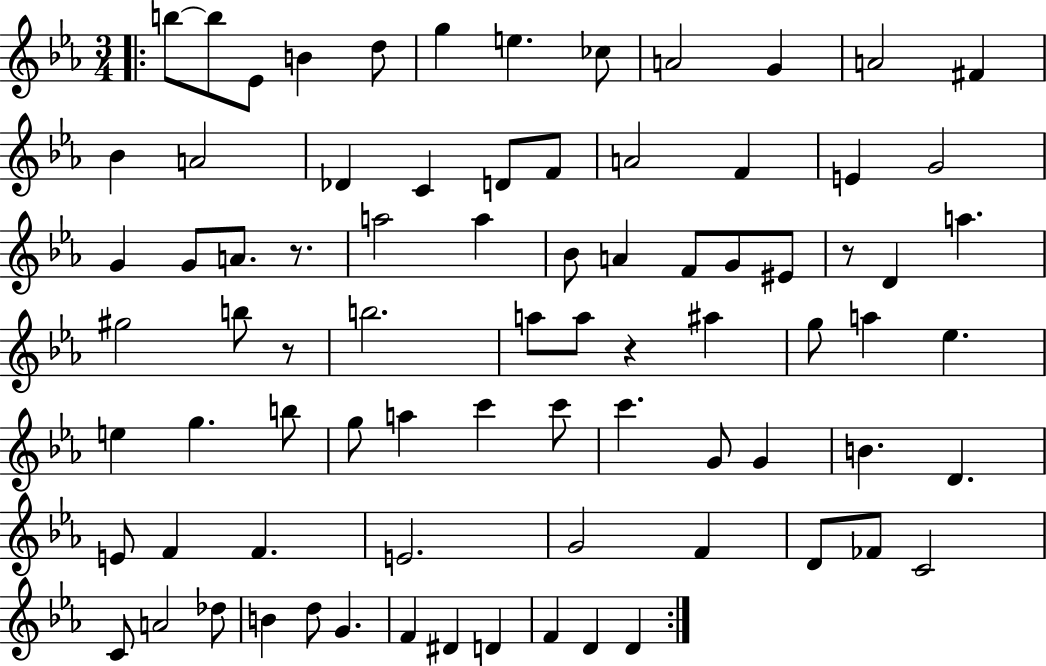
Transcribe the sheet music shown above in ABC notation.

X:1
T:
M:3/4
L:1/8
K:Eb
|: =b- =b E =B2 d | g2 =e3 _c | =A4 G2 | =A4 ^F2 |
B2 =A4 | _D2 C2 =D F | =A4 F2 | =E2 G4 |
G2 G =A3/2 z3/2 | =a4 =a2 | B =A2 F G ^E | z D2 =a3 |
^g4 =b z | =b6 | =a =a z2 ^a2 | g =a2 e3 |
=e2 g3 =b | g =a2 c'2 c' | c'3 G G2 | =B3 D3 |
=E F2 F3 | =E6 | G4 F2 | D _F C4 |
C =A4 _d | =B2 d G3 | F2 ^D2 =D2 | F2 D2 D2 :|